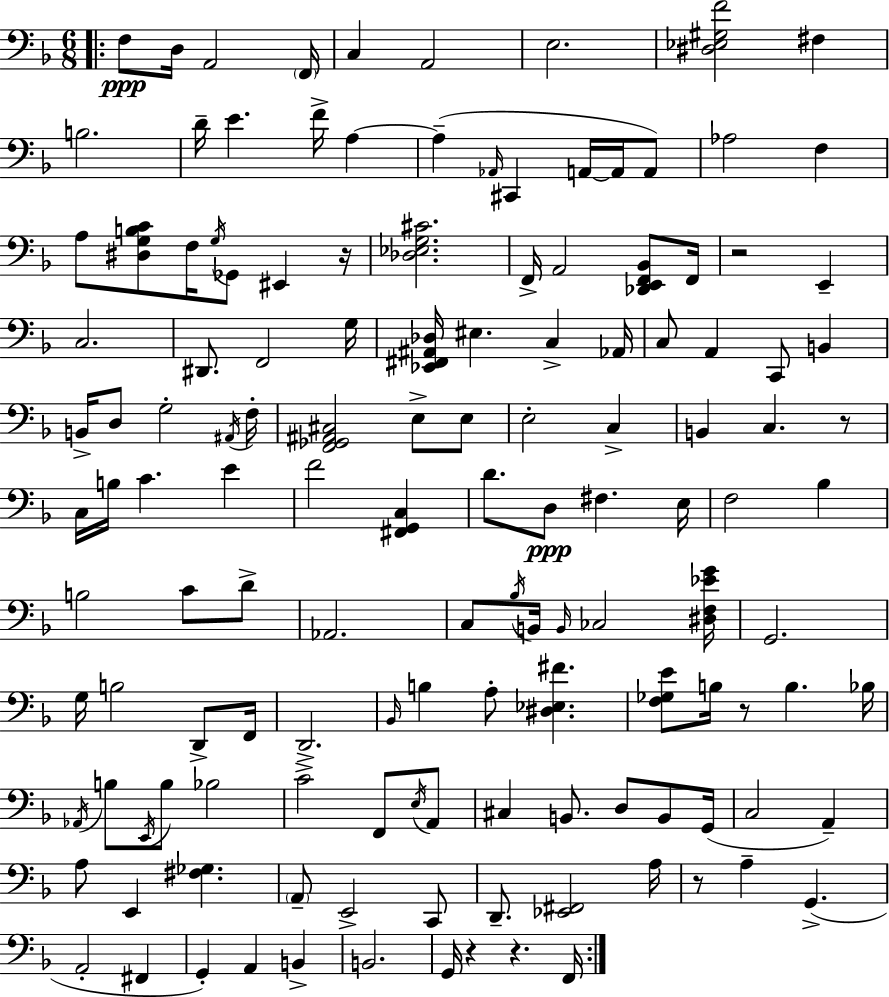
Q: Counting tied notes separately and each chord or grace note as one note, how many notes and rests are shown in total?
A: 136